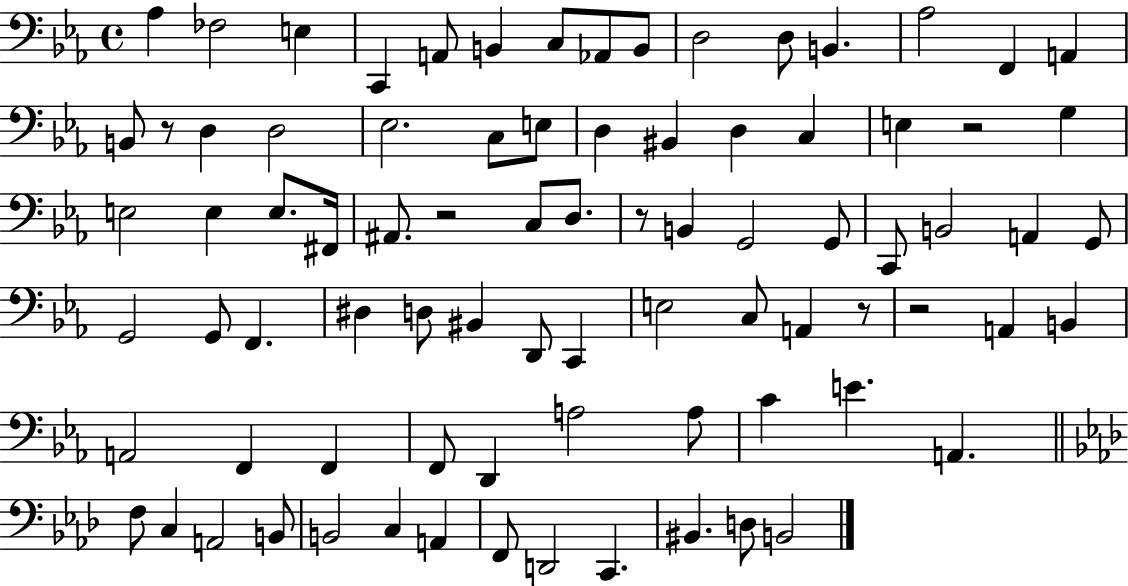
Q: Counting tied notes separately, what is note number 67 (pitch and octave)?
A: A2